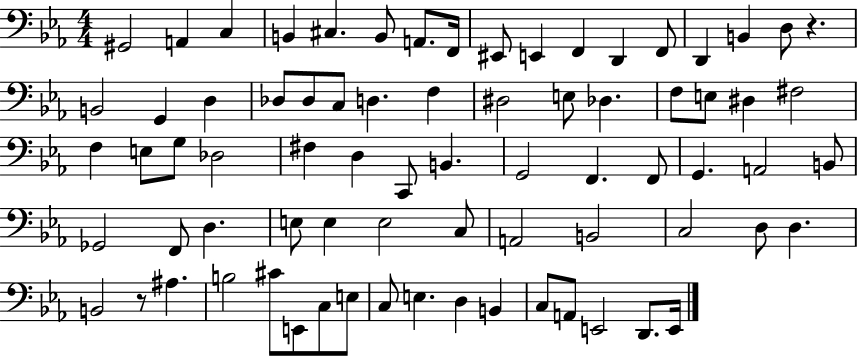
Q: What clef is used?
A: bass